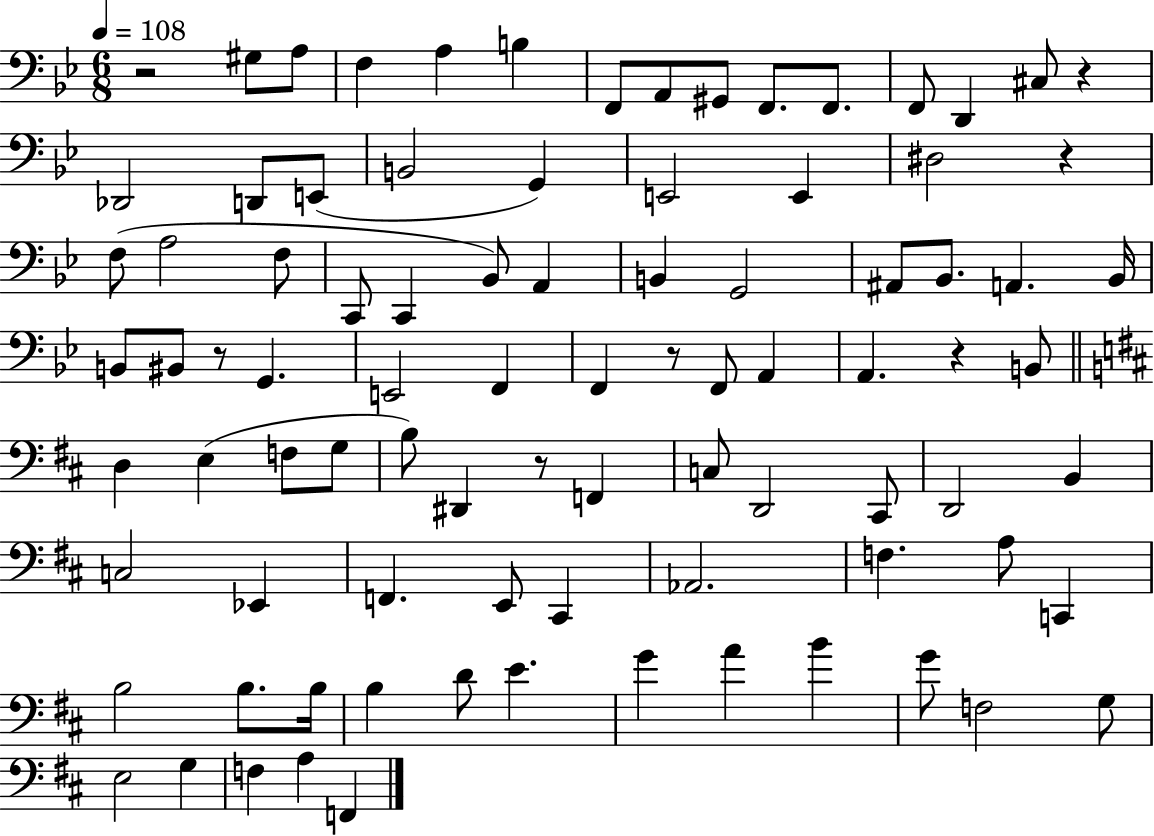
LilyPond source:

{
  \clef bass
  \numericTimeSignature
  \time 6/8
  \key bes \major
  \tempo 4 = 108
  r2 gis8 a8 | f4 a4 b4 | f,8 a,8 gis,8 f,8. f,8. | f,8 d,4 cis8 r4 | \break des,2 d,8 e,8( | b,2 g,4) | e,2 e,4 | dis2 r4 | \break f8( a2 f8 | c,8 c,4 bes,8) a,4 | b,4 g,2 | ais,8 bes,8. a,4. bes,16 | \break b,8 bis,8 r8 g,4. | e,2 f,4 | f,4 r8 f,8 a,4 | a,4. r4 b,8 | \break \bar "||" \break \key b \minor d4 e4( f8 g8 | b8) dis,4 r8 f,4 | c8 d,2 cis,8 | d,2 b,4 | \break c2 ees,4 | f,4. e,8 cis,4 | aes,2. | f4. a8 c,4 | \break b2 b8. b16 | b4 d'8 e'4. | g'4 a'4 b'4 | g'8 f2 g8 | \break e2 g4 | f4 a4 f,4 | \bar "|."
}